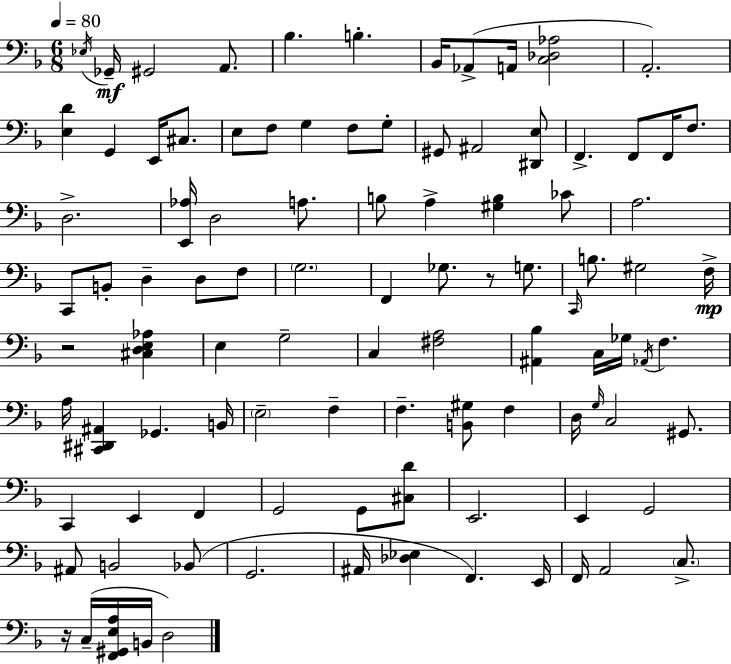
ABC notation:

X:1
T:
M:6/8
L:1/8
Q:1/4=80
K:Dm clef=bass
{/_E,/2} !mf!!tenuto!_G,,/2 ^G,,4 A,,3/2 | B,3 .=B,3 | B,,/2 (!accent!_A,, =A,,/2 [C,_D,_A,]4 | .A,,6) |
[E,D]2 G,,2 E,,/2 ^C,3/2 | E, F, G,2 F, .G, | ^G,, ^A,,4 [^D,,E,] | !accent!F,,3 F,, F,,/2 F,3/2 |
!accent!D,6 | [E,,_A,]/2 D,4 =A,3/2 | =B, !accent!A,2 [^G,=B,]2 _C | A,6 |
C,, .=B,, !tenuto!D,2 D, F, | G,6 | F,,2 _G,3/2 z =G,3/2 | {C,,/2} =B,3/2 ^G,4 !mp!!accent!F,/2 |
z4 [^C,D,E,_A,]2 | E,2 !tenuto!G,4 | C,2 [^F,A,]4 | [^A,,B,]2 C,/2 _G,/2 {/_A,,/2} F,3 |
A,/2 [^C,,^D,,^A,,]2 _G,,3 =B,,/2 | !tenuto!E,4 !tenuto!F,2 | !tenuto!F,3 [=B,,^G,] F,2 | D,/2 {G,/2} C,4 ^G,,3/2 |
C,,2 E,,2 F,,2 | G,,4 G,, [^C,D] | E,,6 | E,,2 G,,4 |
^A,, =B,,4 (_B,, | G,,6 | ^A,,/2 [_D,_E,]2 F,,3) =E,,/2 | F,,/2 A,,4 !accent!C,3/2 |
z/2 (!tenuto!C,/2 [F,,^G,,E,A,]/2 =B,,/2 D,4) |]